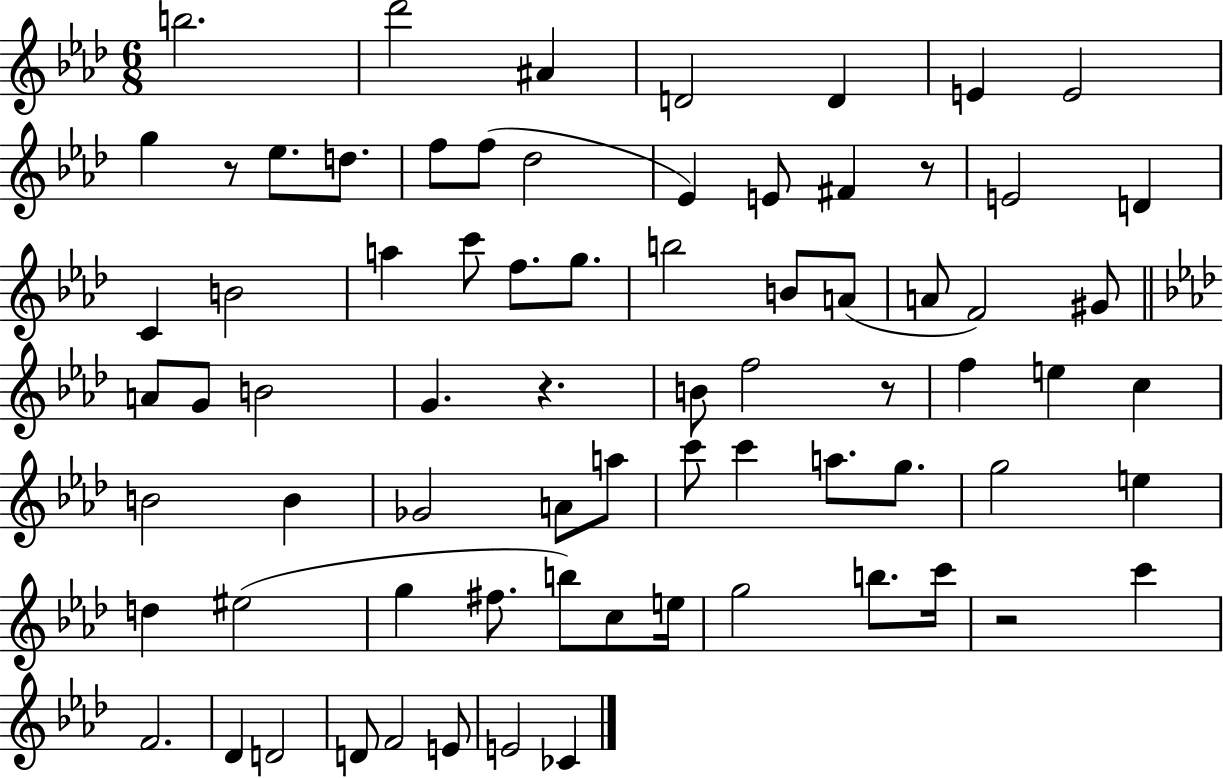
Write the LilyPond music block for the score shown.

{
  \clef treble
  \numericTimeSignature
  \time 6/8
  \key aes \major
  b''2. | des'''2 ais'4 | d'2 d'4 | e'4 e'2 | \break g''4 r8 ees''8. d''8. | f''8 f''8( des''2 | ees'4) e'8 fis'4 r8 | e'2 d'4 | \break c'4 b'2 | a''4 c'''8 f''8. g''8. | b''2 b'8 a'8( | a'8 f'2) gis'8 | \break \bar "||" \break \key aes \major a'8 g'8 b'2 | g'4. r4. | b'8 f''2 r8 | f''4 e''4 c''4 | \break b'2 b'4 | ges'2 a'8 a''8 | c'''8 c'''4 a''8. g''8. | g''2 e''4 | \break d''4 eis''2( | g''4 fis''8. b''8) c''8 e''16 | g''2 b''8. c'''16 | r2 c'''4 | \break f'2. | des'4 d'2 | d'8 f'2 e'8 | e'2 ces'4 | \break \bar "|."
}